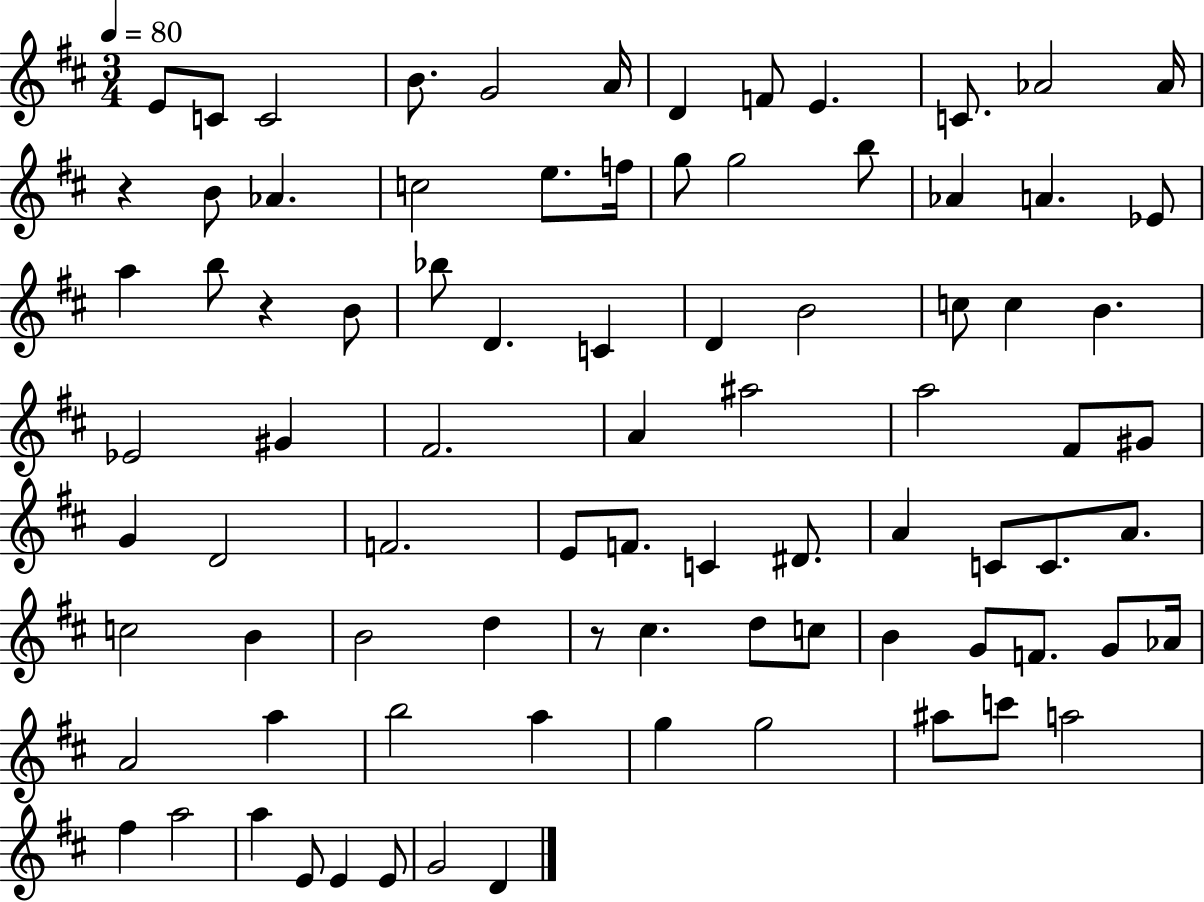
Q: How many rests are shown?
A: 3